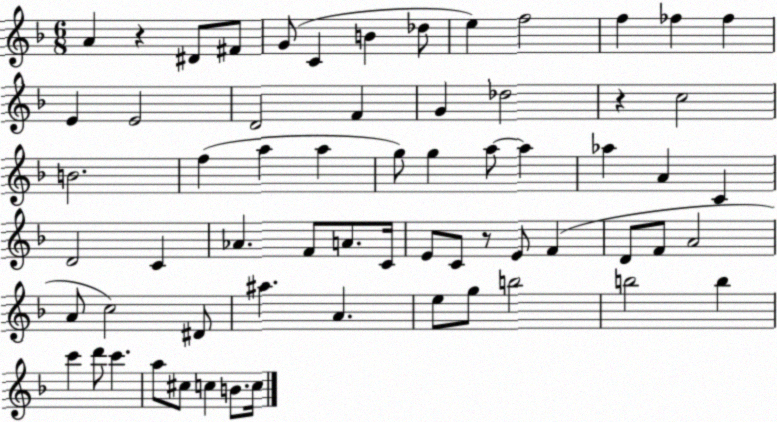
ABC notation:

X:1
T:
M:6/8
L:1/8
K:F
A2 z2 ^D ^F | (G C2 =B2 _d | e2) f4 | f2 _f2 _f2 |
E2 E4 | D4 F2 | G2 _d4 | z2 c4 |
=B6 | (f2 a2 a2 | g) g2 a- a2 | _a2 =A2 C2 |
D4 C2 | _A3 F =A3/2 C/2 | E C z E (F2 | D F A4 |
A c4) ^D | ^a3 =A3 | e g =b4 | =b4 =b2 |
c'2 d' c'3 | a ^c =c2 =B3/2 =c/2 |]